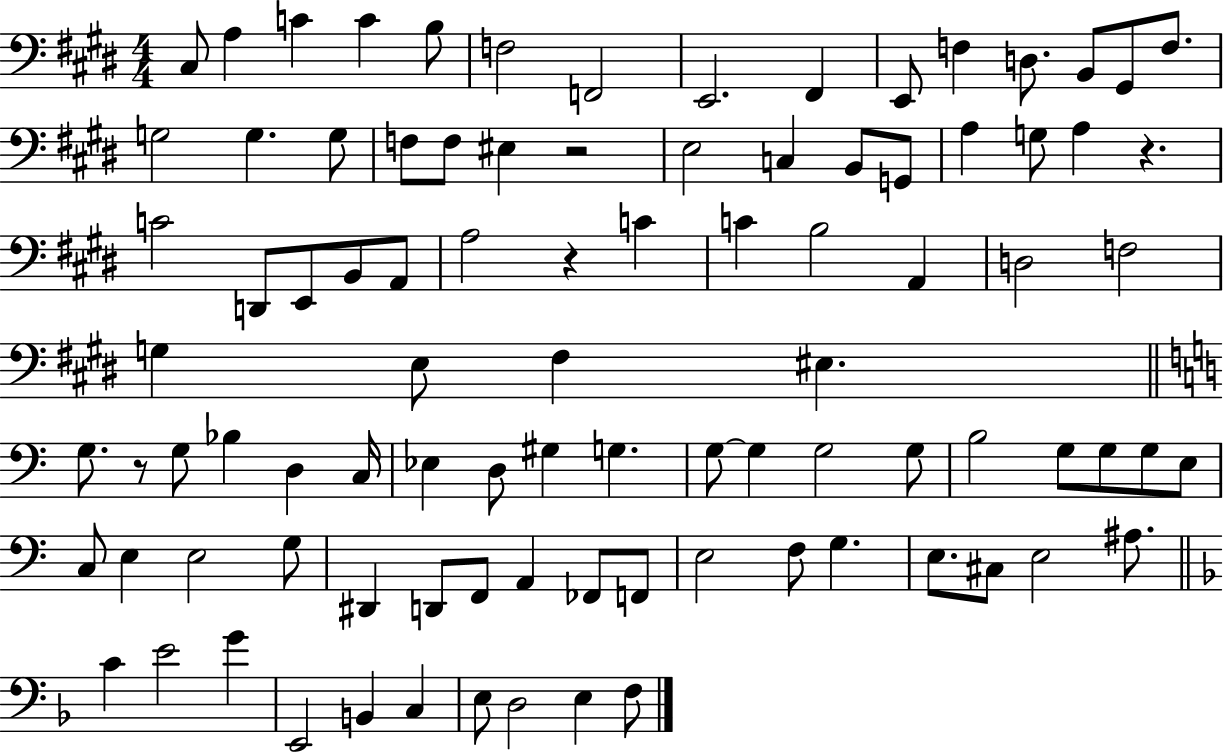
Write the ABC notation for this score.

X:1
T:
M:4/4
L:1/8
K:E clef=bass
C, A,2 =C2 =C2 B, | =F,4 =F,,4 | E,,6 F,,2 | E,, =F,2 =D,3/2 B,, G,, =F,3/2 |
=G,4 =G,3 =G, | =F, =F, ^E,2 z4 | E,4 =C,2 B,, =G,, | A,2 =G, A,2 z3 |
=C4 =D,, E,, B,, A,, | A,4 z2 =C2 | =C2 B,4 A,,2 | =D,4 =F,4 |
=G,2 E, F,2 ^E,3 ||
K:Am clef=bass
G,3/2 z G, _B,2 D,2 C,/2 | _E,2 D, ^G,2 =G,3 | G,- G,2 G,4 G, | B,4 G, G, G, E, |
C, E,2 E,4 G, | ^D,,2 =D,, F,, A,,2 _F,, =F,, | E,4 F, G,3 | E,3/2 ^C, E,4 ^A,3/2 ||
K:Dm clef=bass
C2 E4 G2 | E,,4 =B,,2 C,2 | E, D,4 E,2 F, |]